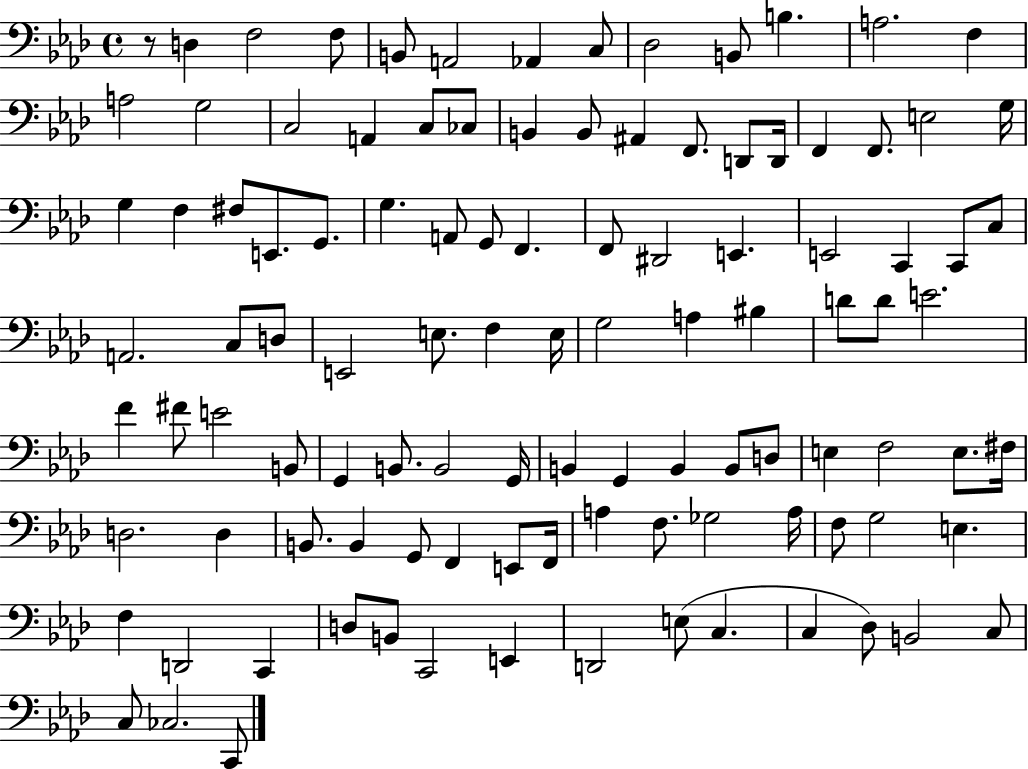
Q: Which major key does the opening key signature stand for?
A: Ab major